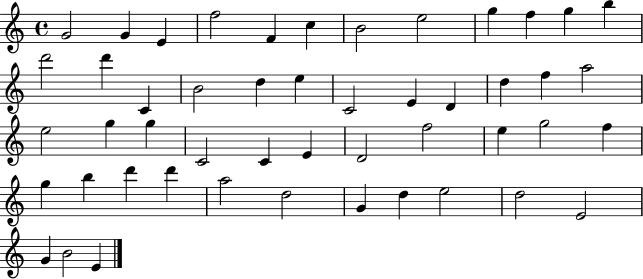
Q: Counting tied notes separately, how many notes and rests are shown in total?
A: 49